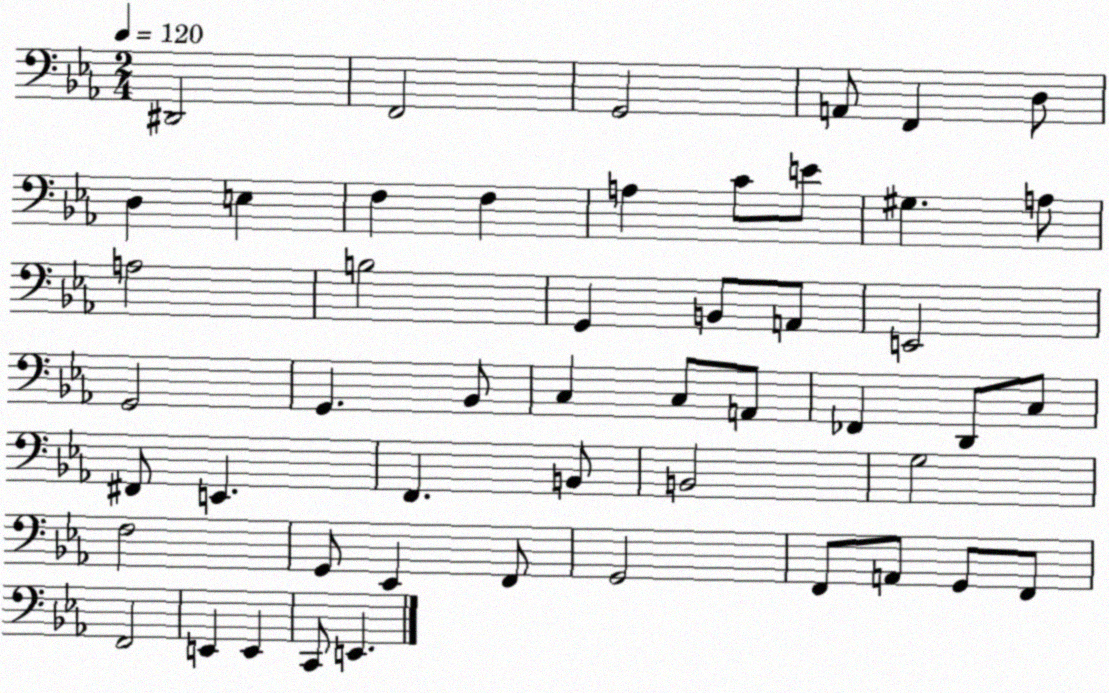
X:1
T:
M:2/4
L:1/8
Q:1/4=120
K:Eb clef=bass
^D,,4 | F,,4 | G,,4 | =A,, F,,2 D, |
D,2 =E,2 | F,2 F,2 | =A,2 C =E | ^G,3 =A, |
=A,4 | =B,4 | G,,2 =B,, =A,, | =E,,4 |
G,,4 | G,,3 B,, | C,2 C, =A,, | _F,,2 D,, C, |
^F,, =E,,3 | F,,3 =B,, | =B,,4 | G,4 |
F,4 | G,, E,,2 F,, | G,,4 | F,, =A,, G,, F,, |
F,,4 | =E,,2 =E,,2 | C,, =E,,3 |]